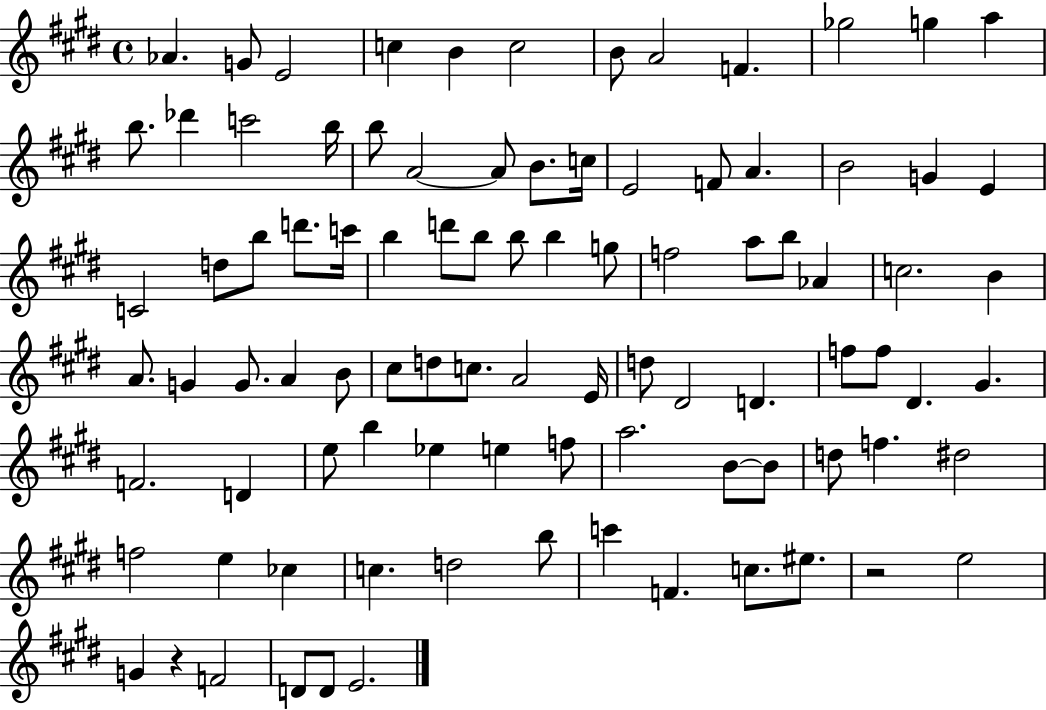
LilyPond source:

{
  \clef treble
  \time 4/4
  \defaultTimeSignature
  \key e \major
  aes'4. g'8 e'2 | c''4 b'4 c''2 | b'8 a'2 f'4. | ges''2 g''4 a''4 | \break b''8. des'''4 c'''2 b''16 | b''8 a'2~ a'8 b'8. c''16 | e'2 f'8 a'4. | b'2 g'4 e'4 | \break c'2 d''8 b''8 d'''8. c'''16 | b''4 d'''8 b''8 b''8 b''4 g''8 | f''2 a''8 b''8 aes'4 | c''2. b'4 | \break a'8. g'4 g'8. a'4 b'8 | cis''8 d''8 c''8. a'2 e'16 | d''8 dis'2 d'4. | f''8 f''8 dis'4. gis'4. | \break f'2. d'4 | e''8 b''4 ees''4 e''4 f''8 | a''2. b'8~ b'8 | d''8 f''4. dis''2 | \break f''2 e''4 ces''4 | c''4. d''2 b''8 | c'''4 f'4. c''8. eis''8. | r2 e''2 | \break g'4 r4 f'2 | d'8 d'8 e'2. | \bar "|."
}